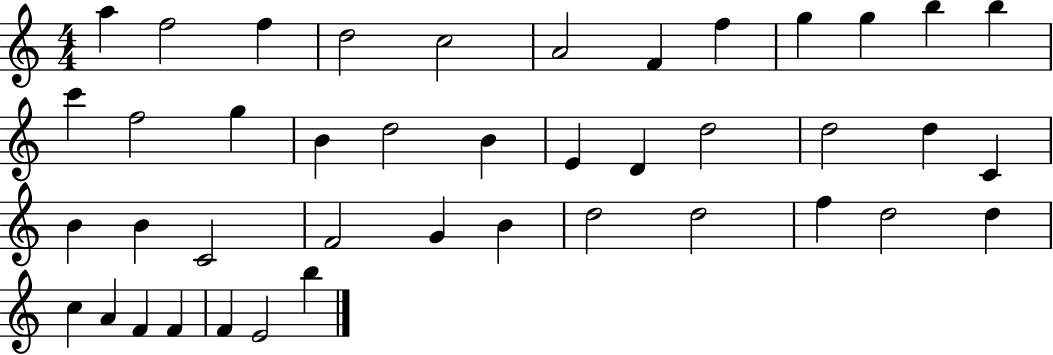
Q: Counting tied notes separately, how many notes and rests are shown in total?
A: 42